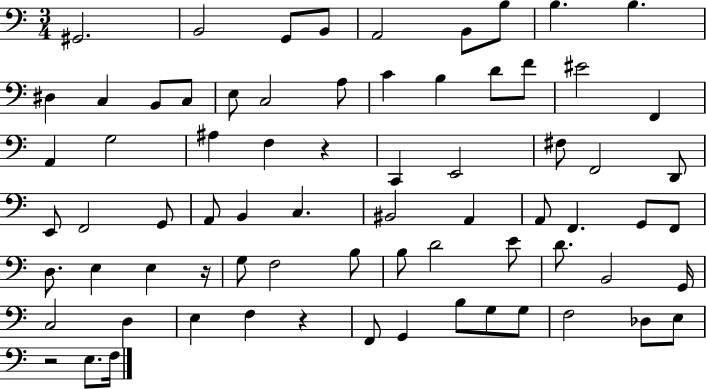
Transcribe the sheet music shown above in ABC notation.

X:1
T:
M:3/4
L:1/8
K:C clef=bass
^G,,6 | B,,4 G,, B,, | A,,4 B,, B, | B,3 B,3 |
^D,2 C,2 B,, C, | E, C,4 A, | C2 B,2 D F | ^E4 F,,2 |
A,,2 G,4 | ^A,2 F,2 z2 | C,,2 E,,4 | ^F, =F,,4 D,, |
E,, F,,4 G,, | A,, B,,2 C,3 | ^B,,4 A,,2 | A,, F,,3 G,, F,, |
D,3/2 E,2 E,2 z/2 | G, F,4 B, | B, D4 E | D3/2 B,,4 G,,/2 |
C,4 D,2 | E,2 F,2 z2 | F,, G,,2 B, G, G, | F,4 _D, E, |
z4 E,3/2 F,/2 |]